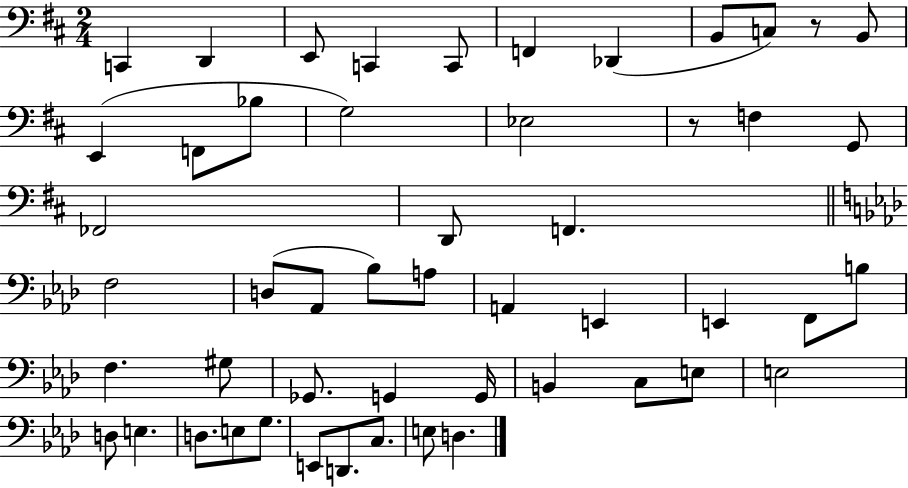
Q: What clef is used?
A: bass